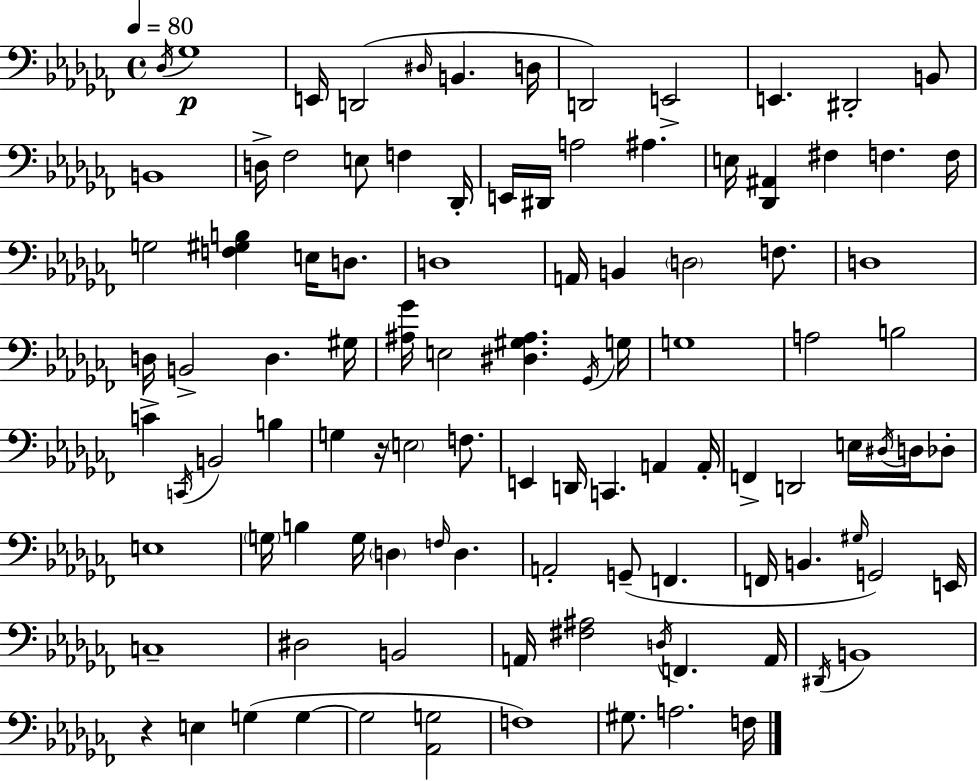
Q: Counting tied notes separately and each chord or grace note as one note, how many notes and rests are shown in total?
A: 103